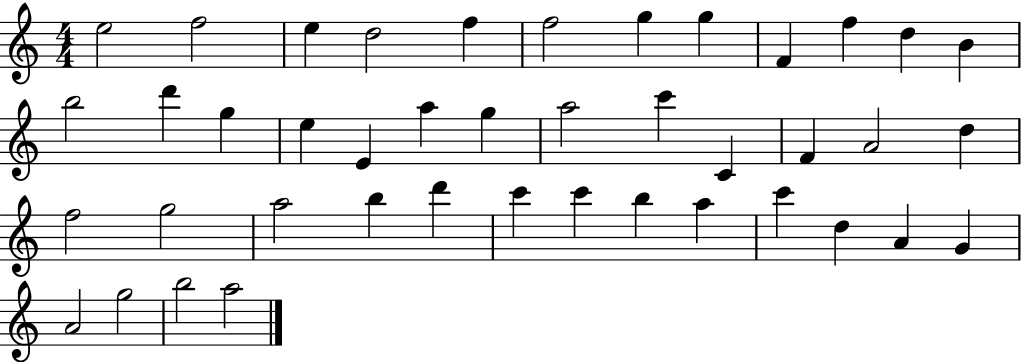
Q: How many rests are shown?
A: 0